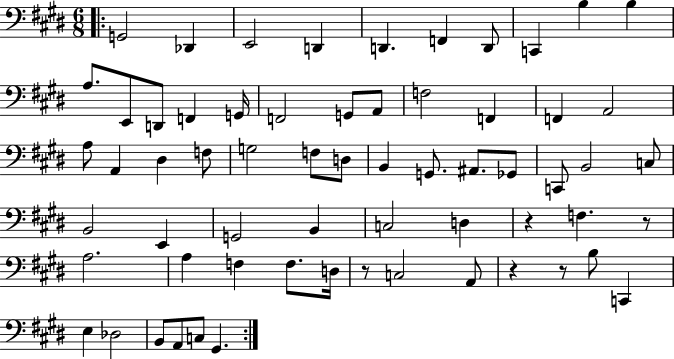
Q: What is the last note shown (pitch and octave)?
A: G#2